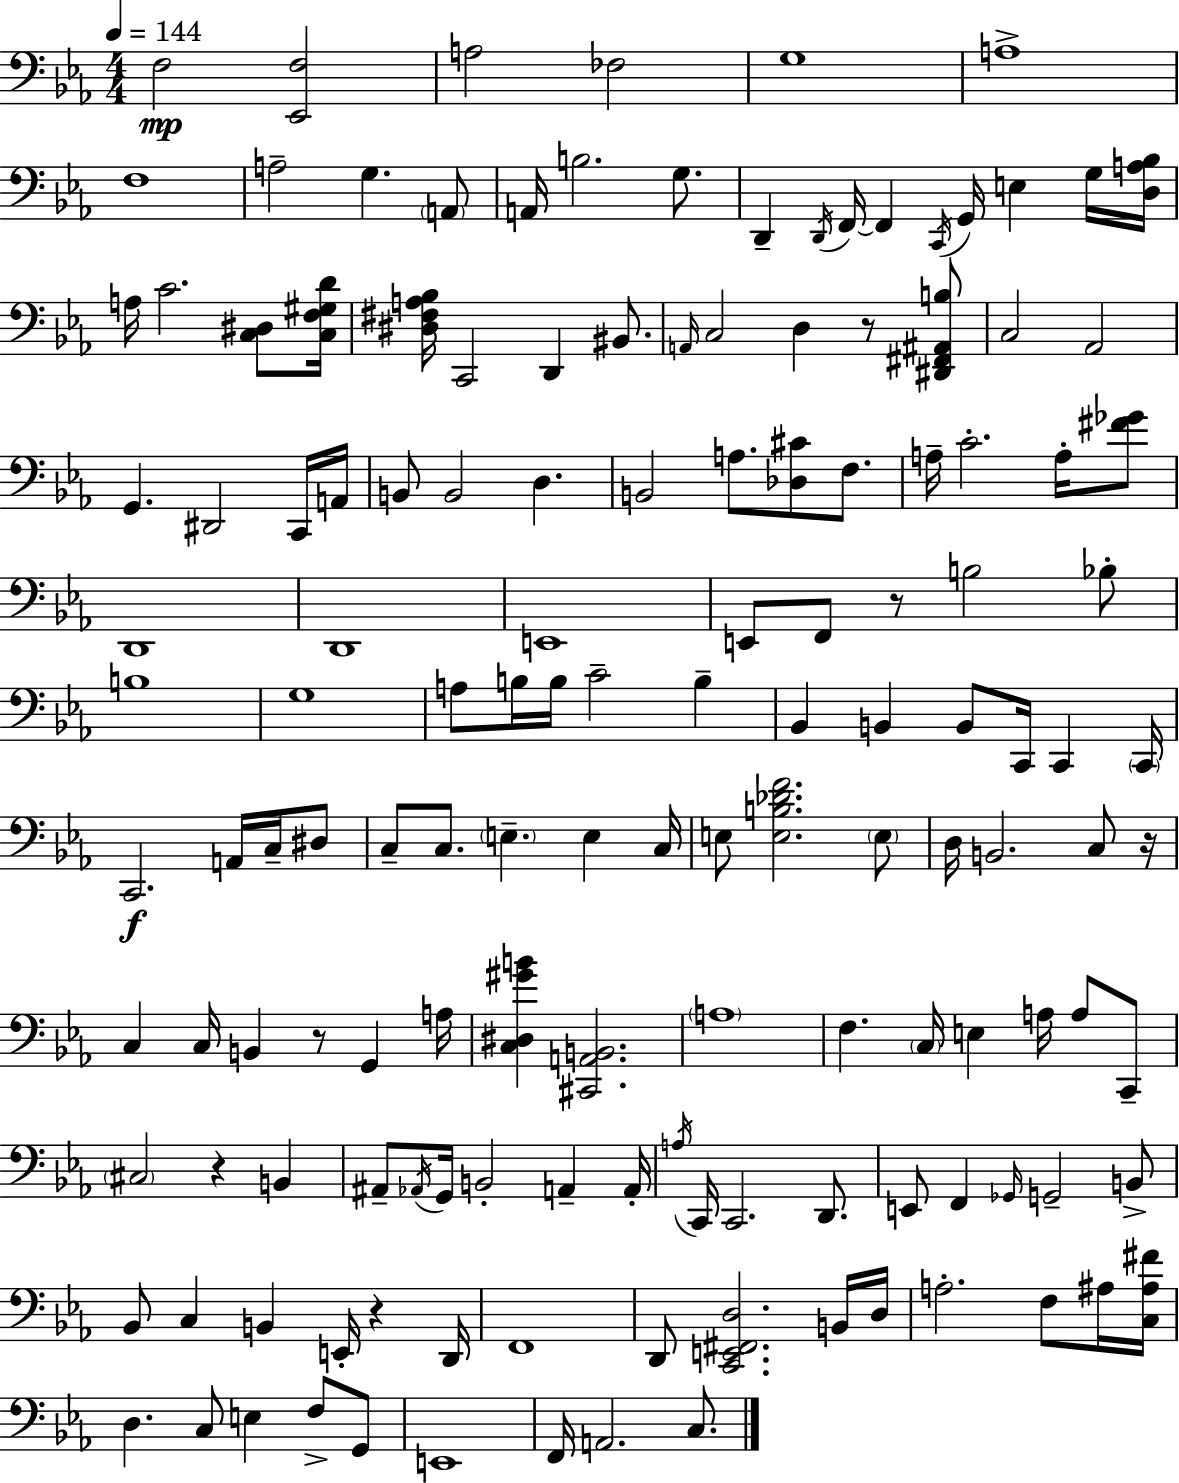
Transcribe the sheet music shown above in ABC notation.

X:1
T:
M:4/4
L:1/8
Q:1/4=144
K:Cm clef=bass
!mp!F,4 [E,,F,]4 | =A,4 _F,4 | G,8 | !accent!=A,8 |
F,8 | !tenuto!=A,4 G,3 =A,, | =A,,/2 =B,6 G,3/2 | !tenuto!D,,2 {/D,,/2} F,,/2- F,,2 {/C,,/2} G,,/2 =E,2 G,/2 [D,=A,B,]/2 |
=A,/2 C6 [C,^D,] [C,F,^G,=D]/2 | [^D,^F,=A,B,]/2 C,,4 =D,,2 ^B,,3/2 | {=A,,/2} C,4 D,2 z [^D,,^F,,^A,,=B,] | C,4 A,,4 |
G,,3 ^D,,4 C,,/2 =A,,/2 | =B,, =B,,4 D,3 | =B,,4 =A,3/2 [_D,^C] F,3/2 | !tenuto!=A,/2 .C6 .=A,/2 [^F_G] |
D,,8 | D,,8 | =E,,8 | =E,, F,, z =B,4 ._B, |
=B,8 | G,8 | =A, =B,/2 =B,/2 !tenuto!C4 !tenuto!=B,2 | B,,2 =B,,2 =B,, C,,/2 C,,2 C,,/2 |
!f!C,,6 =A,,/2 !tenuto!C,/2 ^D, | !tenuto!C, C,3/2 !tenuto!=E,3 =E,2 C,/2 | =E, [=E,=B,_DF]6 =E, | D,/2 =B,,6 C, z/2 |
C,2 C,/2 =B,,2 z G,,2 =A,/2 | [C,^D,^G=B]2 [^C,,=A,,=B,,]6 | =A,8 | F,3 C,/2 =E,2 =A,/2 =A, !tenuto!C,, |
^C,4 z2 =B,,2 | !tenuto!^A,, {/_A,,/2} G,,/2 .=B,,4 !tenuto!=A,,2 .=A,,/2 | {/=A,/2} C,,/2 C,,6 D,,3/2 | =E,, F,,2 {_G,,/2} !tenuto!=G,,4 !accent!=B,, |
B,, C,2 =B,,2 .=E,,/2 z2 D,,/2 | F,,8 | D,, [C,,=E,,^F,,D,]6 =B,,/2 D,/2 | .=A,6 F, ^A,/2 [C,^A,^F]/2 |
D,3 C, =E,2 !accent!F, G,, | =E,,8 | F,,/2 =A,,6 C,3/2 |]